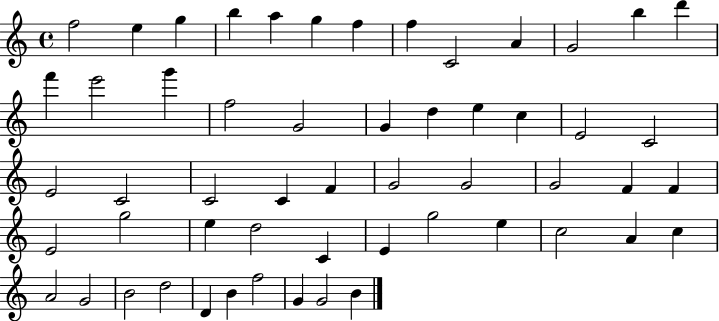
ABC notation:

X:1
T:
M:C
L:1/8
K:C
f4 e2 g2 | b2 a2 g2 f2 | f2 C4 A2 | G4 b2 d'2 |
f'2 e'4 g'2 | f4 G4 | G2 d2 e2 c2 | E4 C4 |
E4 C4 | C4 C2 F2 | G4 G4 | G4 F2 F2 |
E4 g4 | e2 d4 C2 | E2 g4 e2 | c4 A2 c2 |
A4 G4 | B4 d4 | D2 B2 f4 | G2 G4 B2 |]